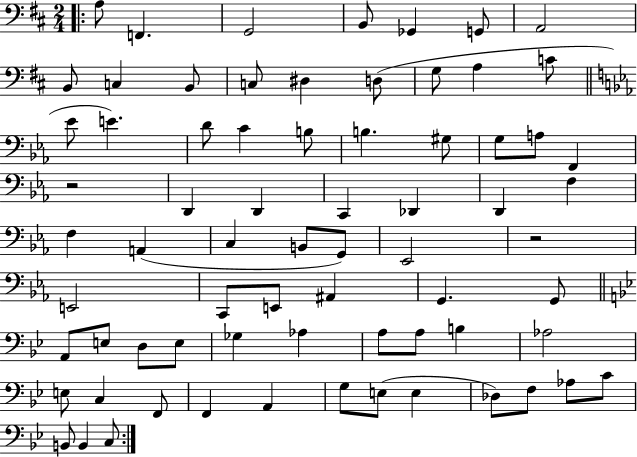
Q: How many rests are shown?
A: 2